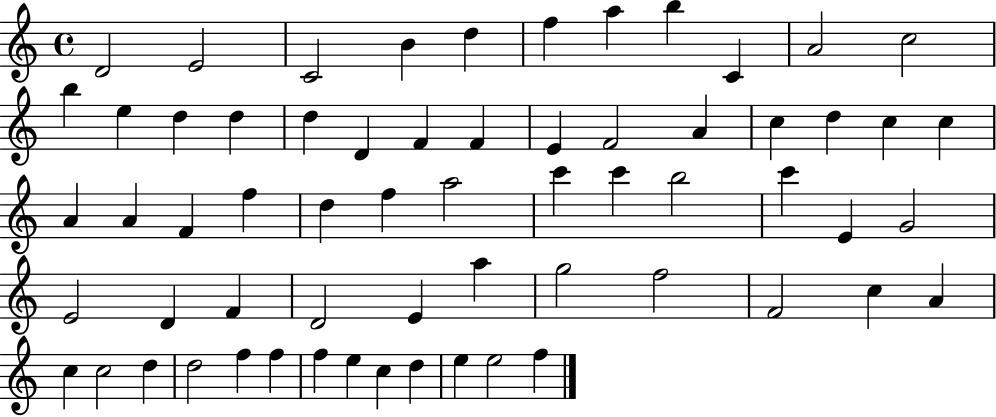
D4/h E4/h C4/h B4/q D5/q F5/q A5/q B5/q C4/q A4/h C5/h B5/q E5/q D5/q D5/q D5/q D4/q F4/q F4/q E4/q F4/h A4/q C5/q D5/q C5/q C5/q A4/q A4/q F4/q F5/q D5/q F5/q A5/h C6/q C6/q B5/h C6/q E4/q G4/h E4/h D4/q F4/q D4/h E4/q A5/q G5/h F5/h F4/h C5/q A4/q C5/q C5/h D5/q D5/h F5/q F5/q F5/q E5/q C5/q D5/q E5/q E5/h F5/q